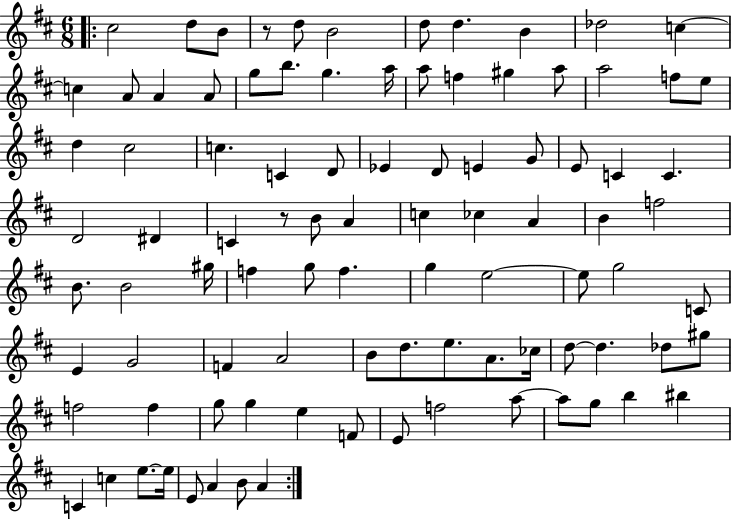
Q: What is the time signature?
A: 6/8